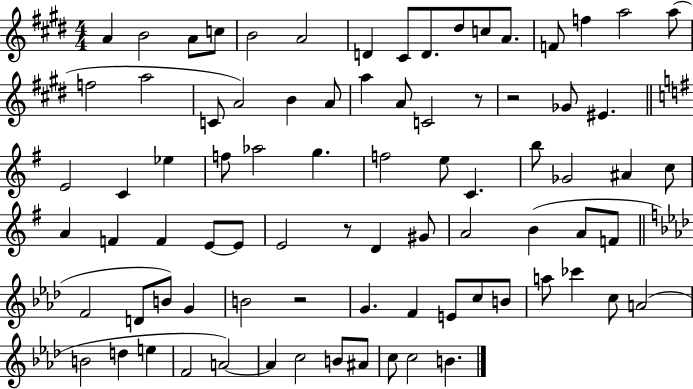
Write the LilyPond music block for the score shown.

{
  \clef treble
  \numericTimeSignature
  \time 4/4
  \key e \major
  a'4 b'2 a'8 c''8 | b'2 a'2 | d'4 cis'8 d'8. dis''8 c''8 a'8. | f'8 f''4 a''2 a''8( | \break f''2 a''2 | c'8 a'2) b'4 a'8 | a''4 a'8 c'2 r8 | r2 ges'8 eis'4. | \break \bar "||" \break \key e \minor e'2 c'4 ees''4 | f''8 aes''2 g''4. | f''2 e''8 c'4. | b''8 ges'2 ais'4 c''8 | \break a'4 f'4 f'4 e'8~ e'8 | e'2 r8 d'4 gis'8 | a'2 b'4( a'8 f'8 | \bar "||" \break \key f \minor f'2 d'8 b'8) g'4 | b'2 r2 | g'4. f'4 e'8 c''8 b'8 | a''8 ces'''4 c''8 a'2( | \break b'2 d''4 e''4 | f'2 a'2~) | a'4 c''2 b'8 ais'8 | c''8 c''2 b'4. | \break \bar "|."
}